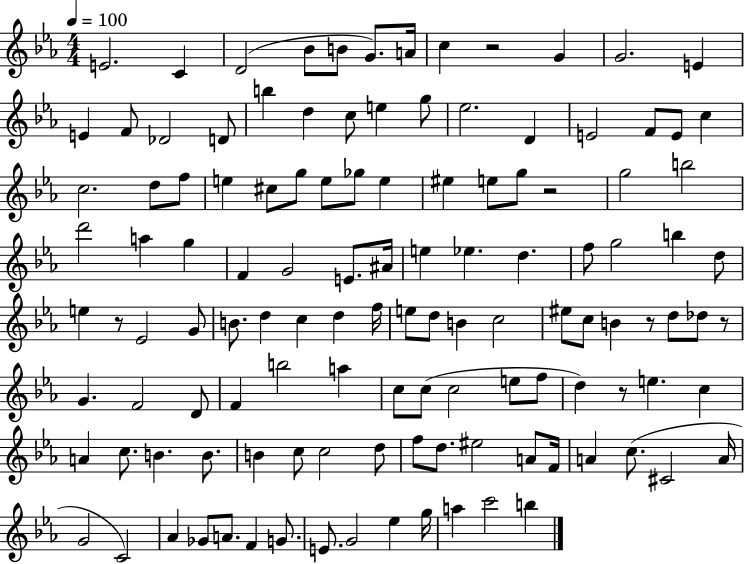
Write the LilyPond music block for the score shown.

{
  \clef treble
  \numericTimeSignature
  \time 4/4
  \key ees \major
  \tempo 4 = 100
  e'2. c'4 | d'2( bes'8 b'8 g'8.) a'16 | c''4 r2 g'4 | g'2. e'4 | \break e'4 f'8 des'2 d'8 | b''4 d''4 c''8 e''4 g''8 | ees''2. d'4 | e'2 f'8 e'8 c''4 | \break c''2. d''8 f''8 | e''4 cis''8 g''8 e''8 ges''8 e''4 | eis''4 e''8 g''8 r2 | g''2 b''2 | \break d'''2 a''4 g''4 | f'4 g'2 e'8. ais'16 | e''4 ees''4. d''4. | f''8 g''2 b''4 d''8 | \break e''4 r8 ees'2 g'8 | b'8. d''4 c''4 d''4 f''16 | e''8 d''8 b'4 c''2 | eis''8 c''8 b'4 r8 d''8 des''8 r8 | \break g'4. f'2 d'8 | f'4 b''2 a''4 | c''8 c''8( c''2 e''8 f''8 | d''4) r8 e''4. c''4 | \break a'4 c''8. b'4. b'8. | b'4 c''8 c''2 d''8 | f''8 d''8. eis''2 a'8 f'16 | a'4 c''8.( cis'2 a'16 | \break g'2 c'2) | aes'4 ges'8 a'8. f'4 g'8. | e'8. g'2 ees''4 g''16 | a''4 c'''2 b''4 | \break \bar "|."
}